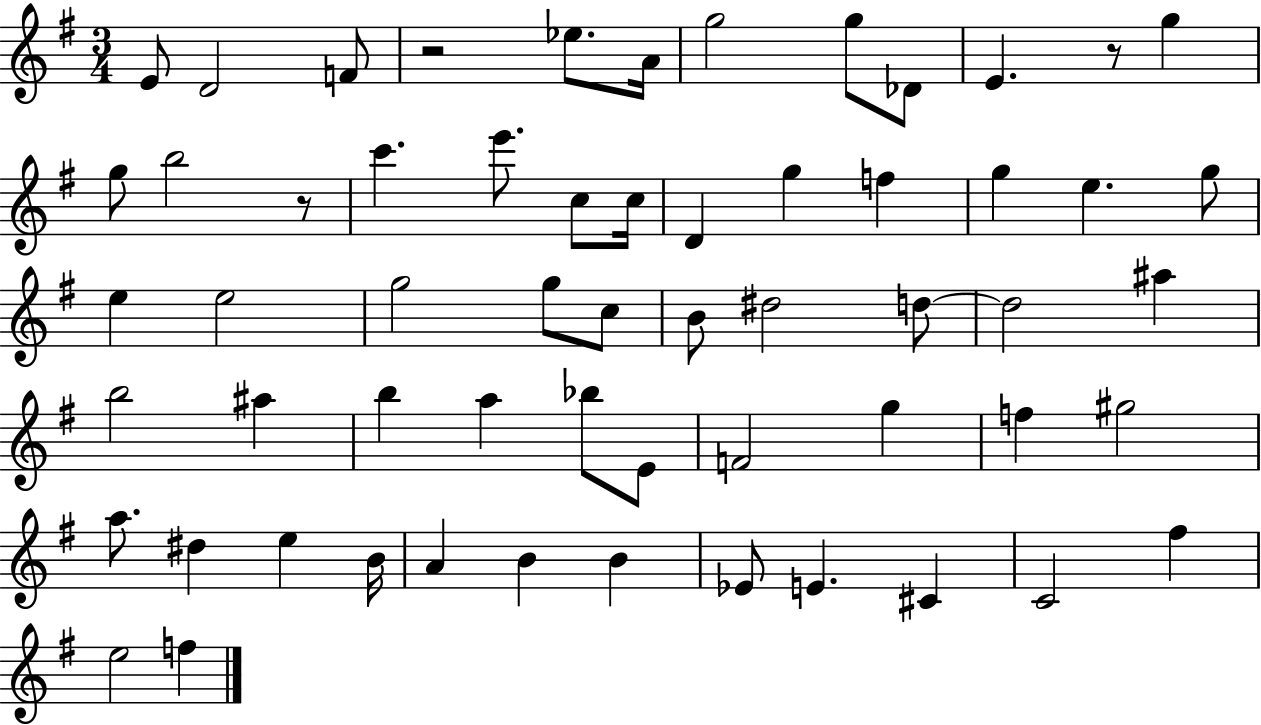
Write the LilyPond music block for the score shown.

{
  \clef treble
  \numericTimeSignature
  \time 3/4
  \key g \major
  e'8 d'2 f'8 | r2 ees''8. a'16 | g''2 g''8 des'8 | e'4. r8 g''4 | \break g''8 b''2 r8 | c'''4. e'''8. c''8 c''16 | d'4 g''4 f''4 | g''4 e''4. g''8 | \break e''4 e''2 | g''2 g''8 c''8 | b'8 dis''2 d''8~ | d''2 ais''4 | \break b''2 ais''4 | b''4 a''4 bes''8 e'8 | f'2 g''4 | f''4 gis''2 | \break a''8. dis''4 e''4 b'16 | a'4 b'4 b'4 | ees'8 e'4. cis'4 | c'2 fis''4 | \break e''2 f''4 | \bar "|."
}